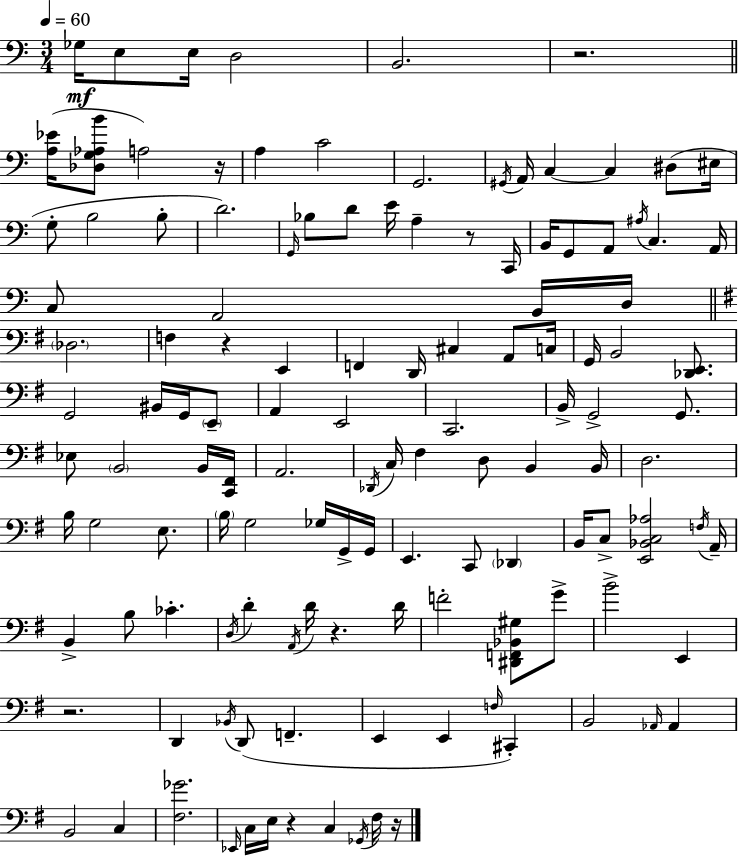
{
  \clef bass
  \numericTimeSignature
  \time 3/4
  \key a \minor
  \tempo 4 = 60
  ges16\mf e8 e16 d2 | b,2. | r2. | \bar "||" \break \key a \minor <a ees'>16( <des g aes b'>8 a2) r16 | a4 c'2 | g,2. | \acciaccatura { gis,16 } a,16 c4~ c4 dis8( eis16 | \break g8-. b2 b8-. | d'2.) | \grace { g,16 } bes8 d'8 e'16 a4-- r8 c,16 | b,16 g,8 a,8 \acciaccatura { ais16 } c4. a,16 | \break c8 a,2 b,16 d16 | \bar "||" \break \key e \minor \parenthesize des2. | f4 r4 e,4 | f,4 d,16 cis4 a,8 c16 | g,16 b,2 <des, e,>8. | \break g,2 bis,16 g,16 \parenthesize e,8-- | a,4 e,2 | c,2. | b,16-> g,2-> g,8. | \break ees8 \parenthesize b,2 b,16 <c, fis,>16 | a,2. | \acciaccatura { des,16 } c16 fis4 d8 b,4 b,16 | d2. | \break b16 g2 e8. | \parenthesize b16 g2 ges16 g,16-> g,16 | e,4. c,8 \parenthesize des,4 | b,16 c8-> <e, bes, c aes>2 \acciaccatura { f16 } a,16-- | \break b,4-> b8 ces'4.-. | \acciaccatura { d16 } d'4-. \acciaccatura { a,16 } d'16 r4. d'16 | f'2-. <dis, f, bes, gis>8 g'8-> | b'2-> e,4 | \break r2. | d,4 \acciaccatura { bes,16 }( d,8 f,4.-- | e,4 e,4 \grace { f16 }) cis,4-. | b,2 \grace { aes,16 } aes,4 | \break b,2 c4 | <fis ges'>2. | \grace { ees,16 } c16 e16 r4 c4 \acciaccatura { ges,16 } fis16 r16 | \bar "|."
}